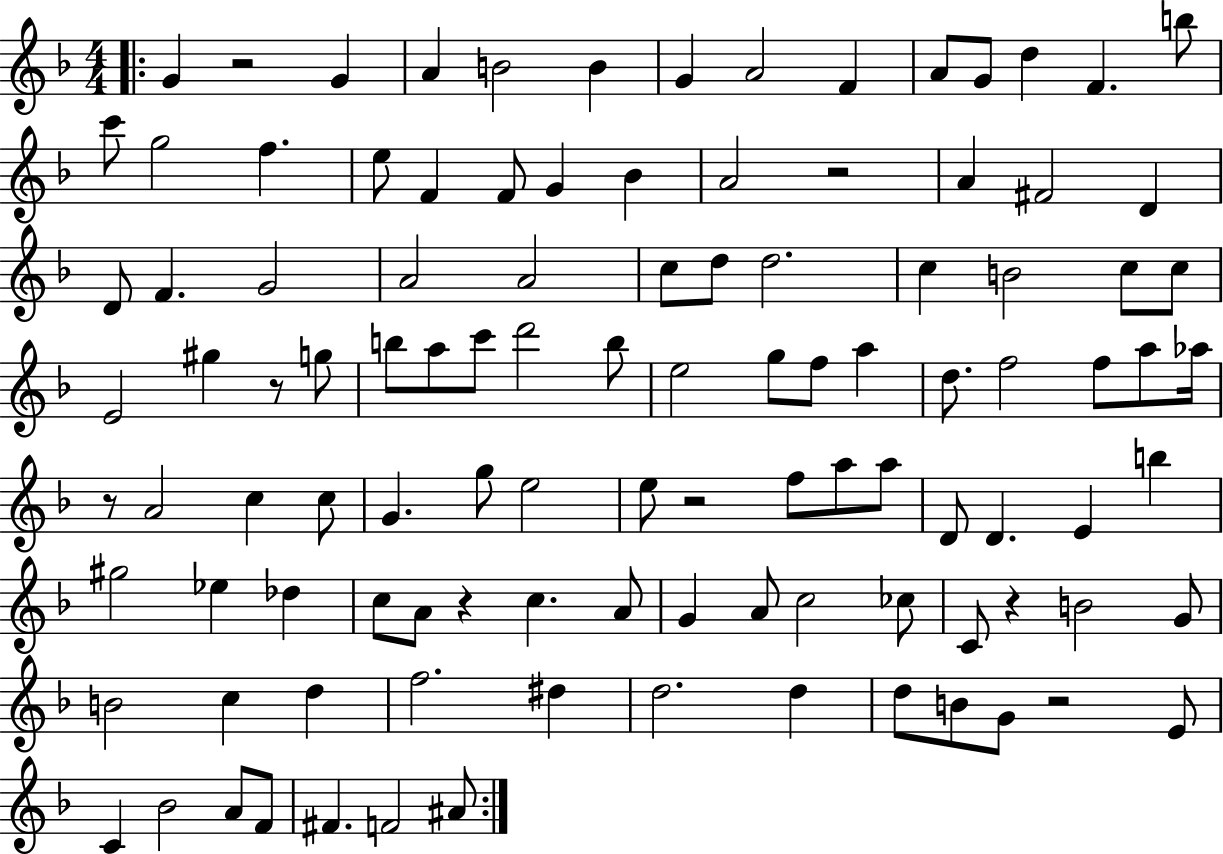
G4/q R/h G4/q A4/q B4/h B4/q G4/q A4/h F4/q A4/e G4/e D5/q F4/q. B5/e C6/e G5/h F5/q. E5/e F4/q F4/e G4/q Bb4/q A4/h R/h A4/q F#4/h D4/q D4/e F4/q. G4/h A4/h A4/h C5/e D5/e D5/h. C5/q B4/h C5/e C5/e E4/h G#5/q R/e G5/e B5/e A5/e C6/e D6/h B5/e E5/h G5/e F5/e A5/q D5/e. F5/h F5/e A5/e Ab5/s R/e A4/h C5/q C5/e G4/q. G5/e E5/h E5/e R/h F5/e A5/e A5/e D4/e D4/q. E4/q B5/q G#5/h Eb5/q Db5/q C5/e A4/e R/q C5/q. A4/e G4/q A4/e C5/h Cb5/e C4/e R/q B4/h G4/e B4/h C5/q D5/q F5/h. D#5/q D5/h. D5/q D5/e B4/e G4/e R/h E4/e C4/q Bb4/h A4/e F4/e F#4/q. F4/h A#4/e